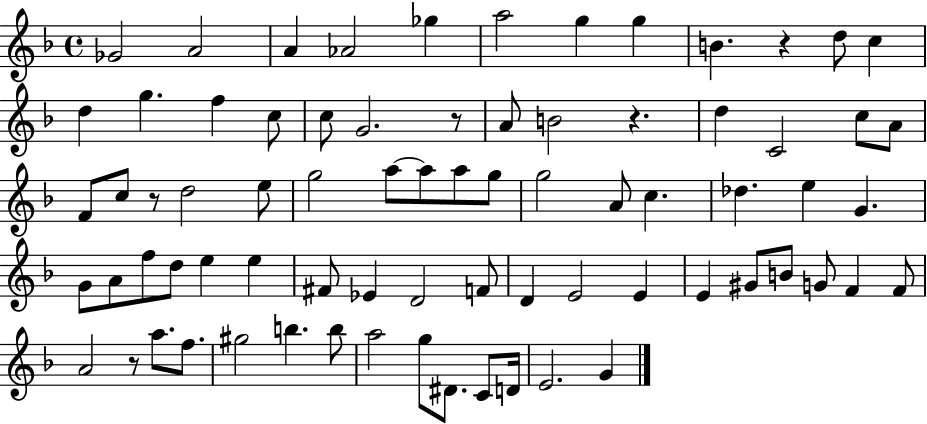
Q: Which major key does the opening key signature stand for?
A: F major